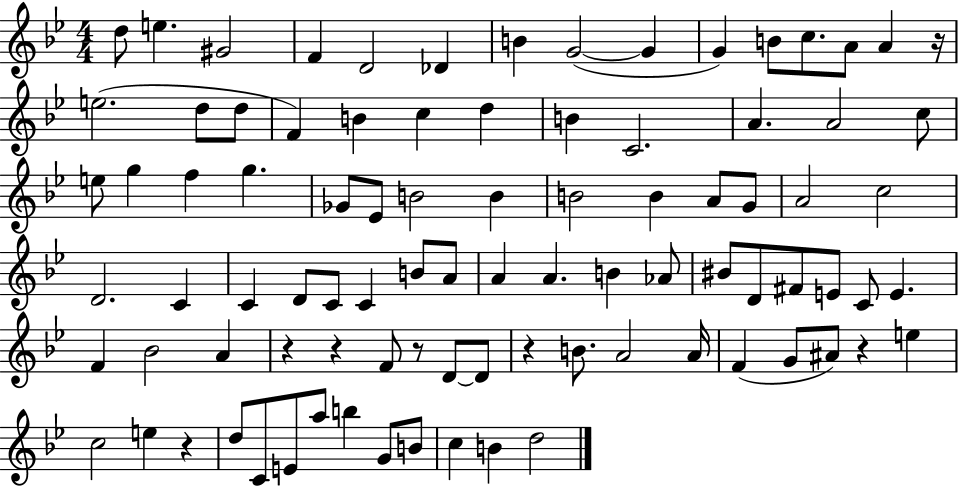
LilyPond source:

{
  \clef treble
  \numericTimeSignature
  \time 4/4
  \key bes \major
  d''8 e''4. gis'2 | f'4 d'2 des'4 | b'4 g'2~( g'4 | g'4) b'8 c''8. a'8 a'4 r16 | \break e''2.( d''8 d''8 | f'4) b'4 c''4 d''4 | b'4 c'2. | a'4. a'2 c''8 | \break e''8 g''4 f''4 g''4. | ges'8 ees'8 b'2 b'4 | b'2 b'4 a'8 g'8 | a'2 c''2 | \break d'2. c'4 | c'4 d'8 c'8 c'4 b'8 a'8 | a'4 a'4. b'4 aes'8 | bis'8 d'8 fis'8 e'8 c'8 e'4. | \break f'4 bes'2 a'4 | r4 r4 f'8 r8 d'8~ d'8 | r4 b'8. a'2 a'16 | f'4( g'8 ais'8) r4 e''4 | \break c''2 e''4 r4 | d''8 c'8 e'8 a''8 b''4 g'8 b'8 | c''4 b'4 d''2 | \bar "|."
}